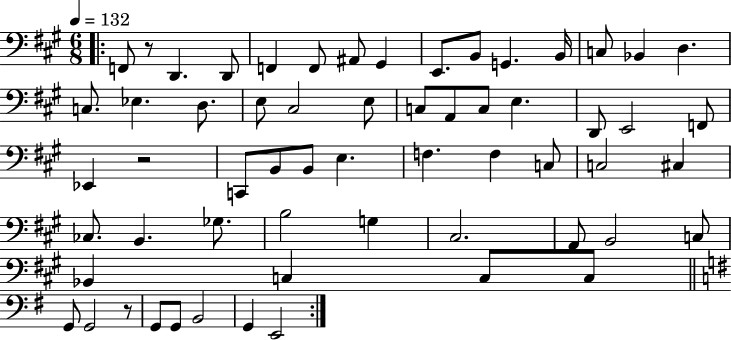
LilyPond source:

{
  \clef bass
  \numericTimeSignature
  \time 6/8
  \key a \major
  \tempo 4 = 132
  \repeat volta 2 { \bar ".|:" f,8 r8 d,4. d,8 | f,4 f,8 ais,8 gis,4 | e,8. b,8 g,4. b,16 | c8 bes,4 d4. | \break c8. ees4. d8. | e8 cis2 e8 | c8 a,8 c8 e4. | d,8 e,2 f,8 | \break ees,4 r2 | c,8 b,8 b,8 e4. | f4. f4 c8 | c2 cis4 | \break ces8. b,4. ges8. | b2 g4 | cis2. | a,8 b,2 c8 | \break bes,4 c4 c8 c8 | \bar "||" \break \key e \minor g,8 g,2 r8 | g,8 g,8 b,2 | g,4 e,2 | }
}